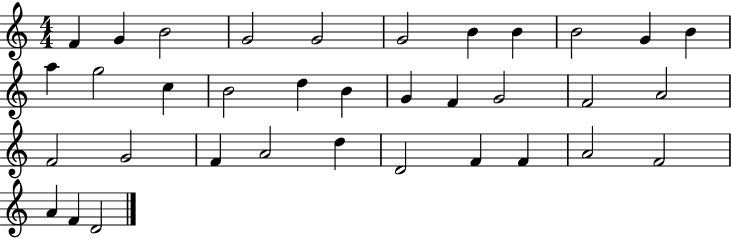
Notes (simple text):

F4/q G4/q B4/h G4/h G4/h G4/h B4/q B4/q B4/h G4/q B4/q A5/q G5/h C5/q B4/h D5/q B4/q G4/q F4/q G4/h F4/h A4/h F4/h G4/h F4/q A4/h D5/q D4/h F4/q F4/q A4/h F4/h A4/q F4/q D4/h